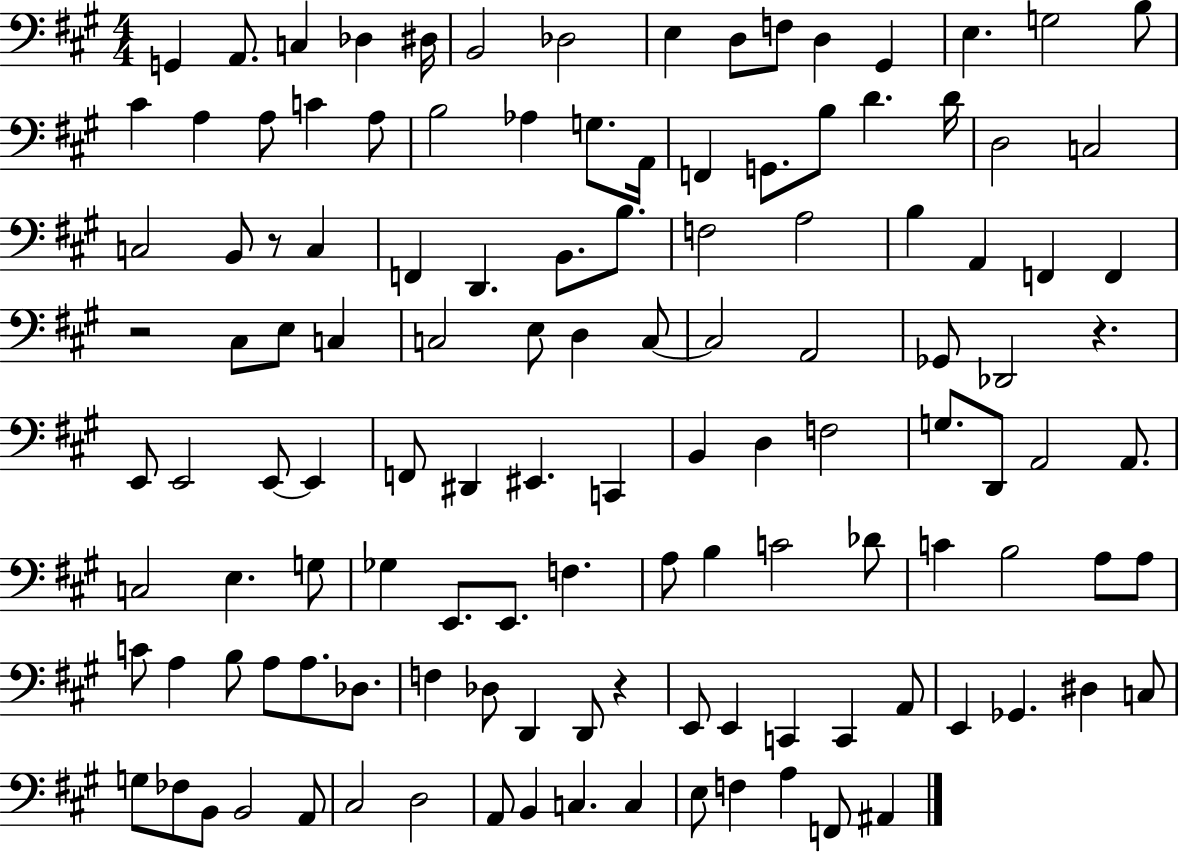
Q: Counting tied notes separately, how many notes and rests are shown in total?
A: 124